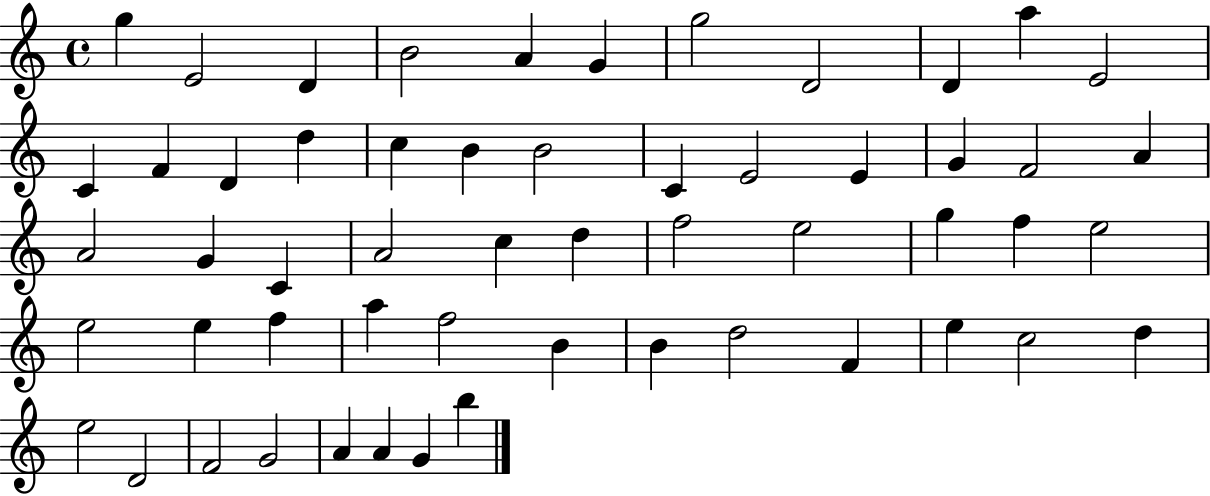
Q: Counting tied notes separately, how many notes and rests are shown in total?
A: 55